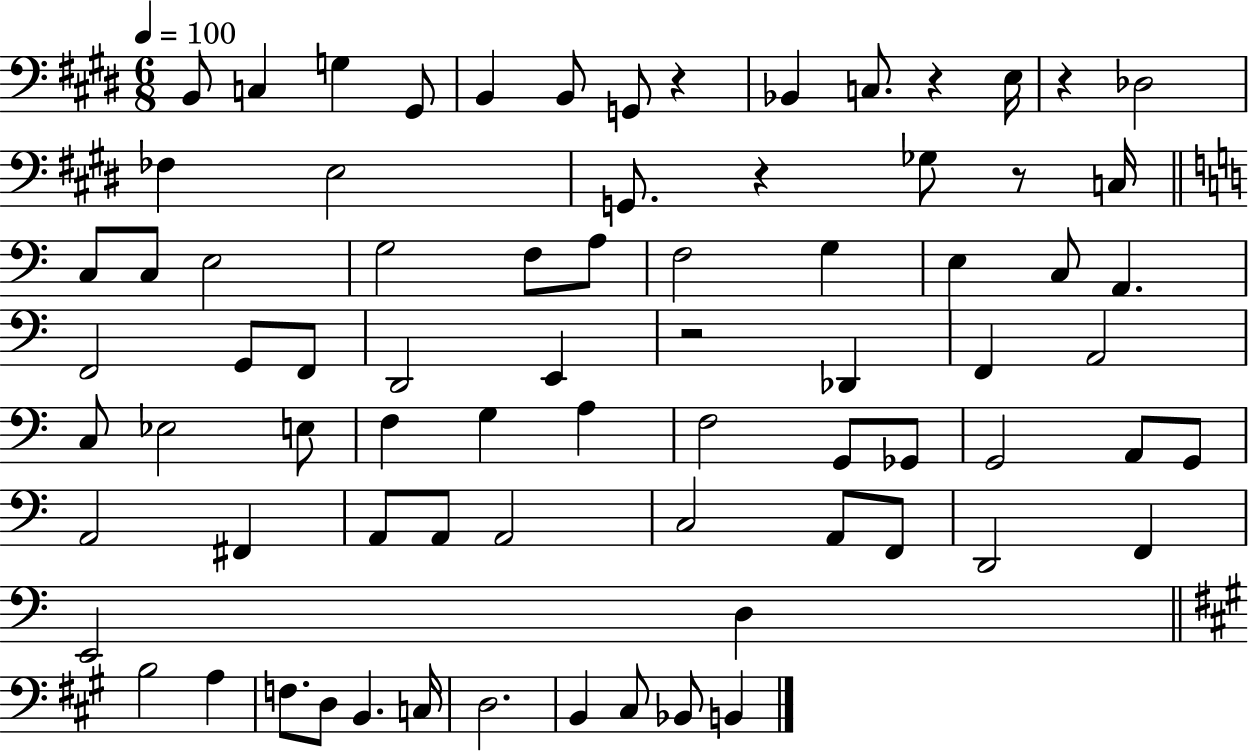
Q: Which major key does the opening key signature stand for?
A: E major